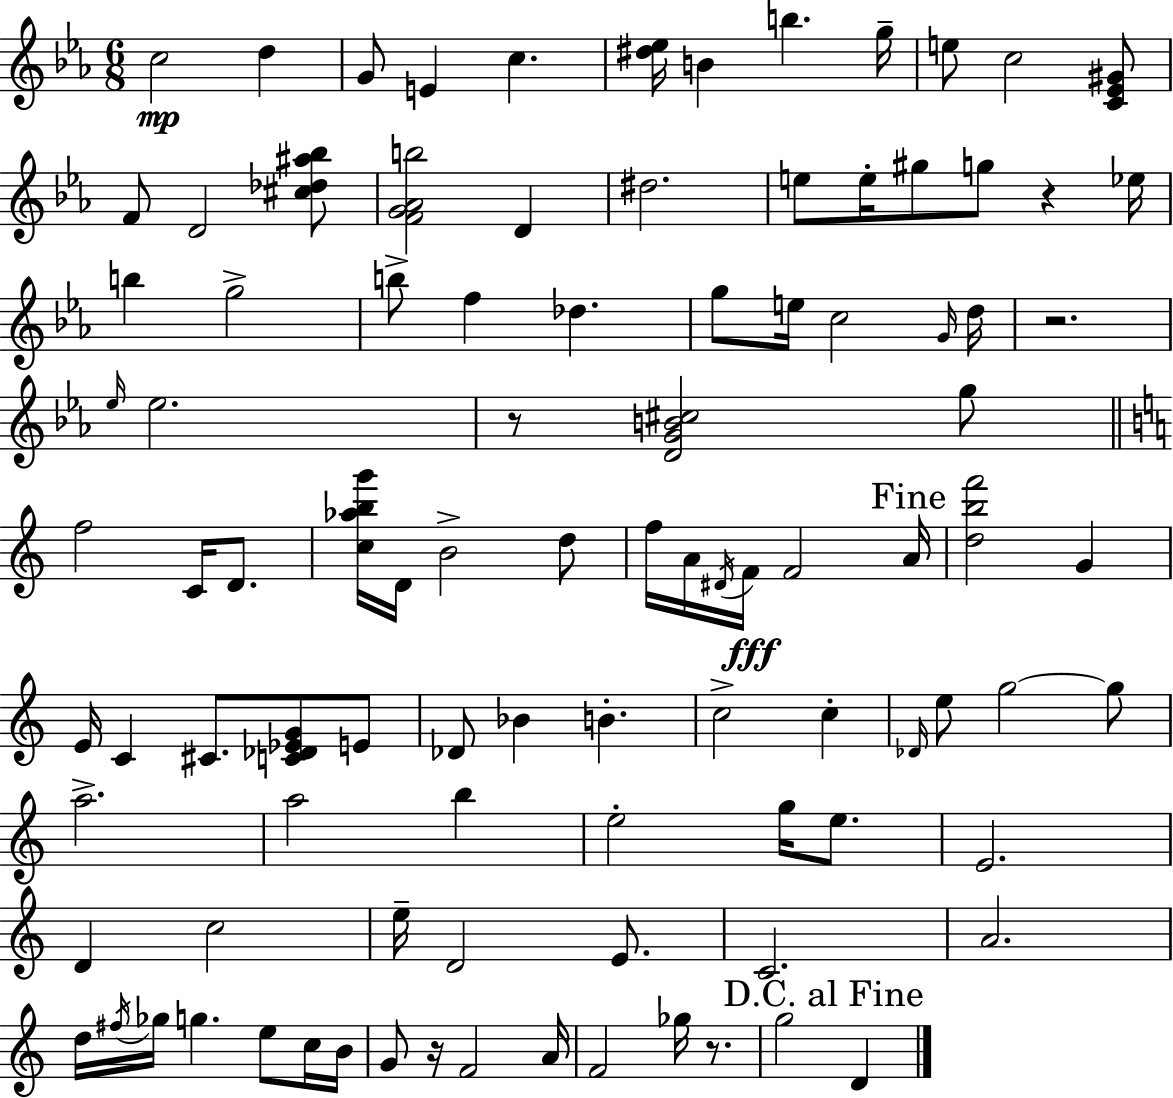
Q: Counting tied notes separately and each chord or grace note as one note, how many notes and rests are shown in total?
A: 99